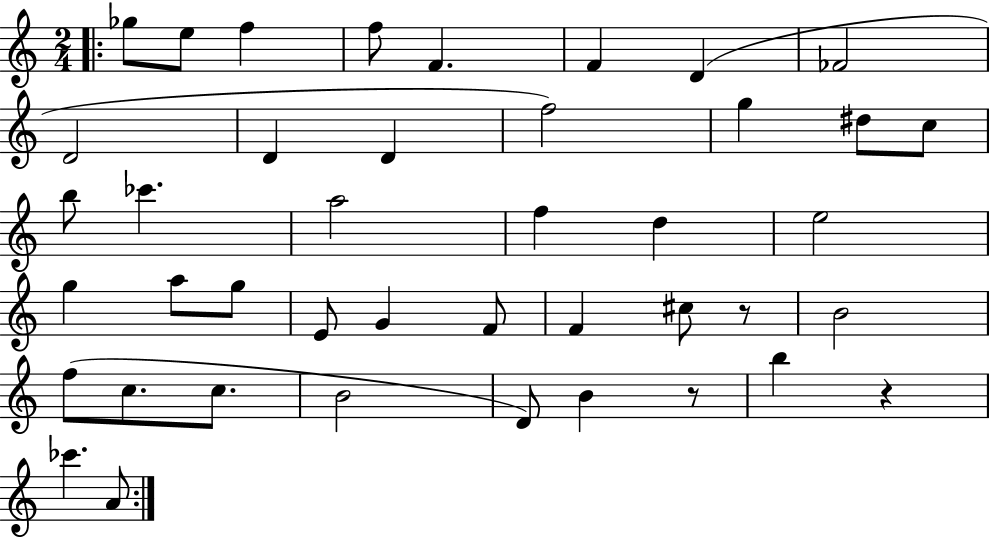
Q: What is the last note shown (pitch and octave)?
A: A4